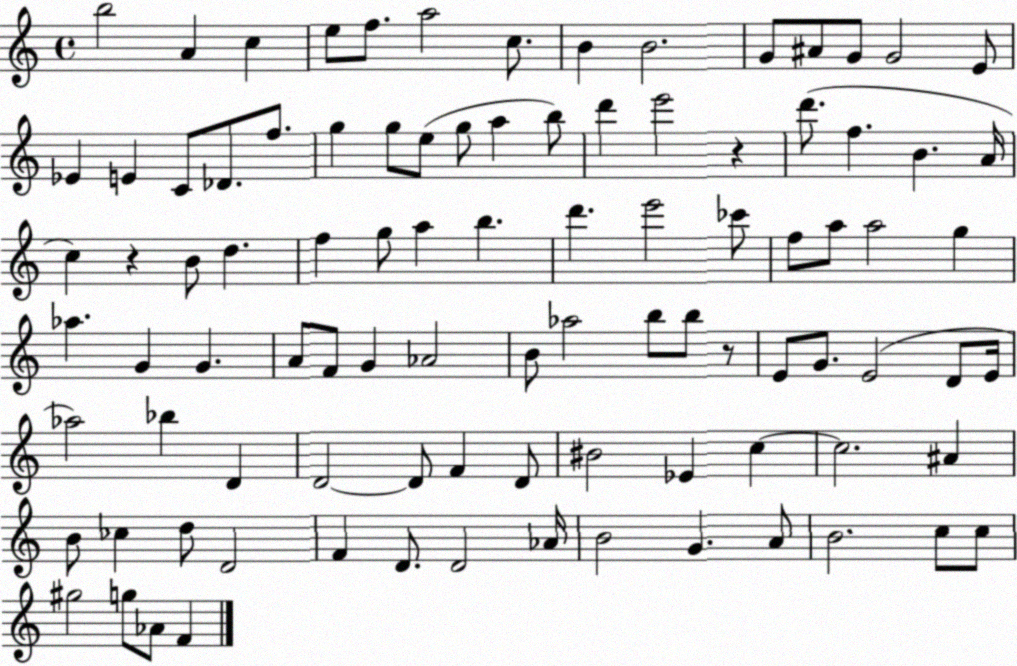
X:1
T:
M:C
L:1/8
K:C
b4 A2 c2 | e f3/2 a4 c3/2 | B2 B6 | G ^A G G4 E |
_E2 =E2 C _D3/2 f3/2 | g2 g (e g a2 b) | d'2 e'4 z2 | (d'3/2 f3 B3 A/2 |
c2) z2 B d3 | f2 g a2 b3 | d'3 e'4 _c' | f a a4 g2 |
_a3 G2 G3 | A F G2 _A4 | B _a4 b b z | E G3/2 (E4 D E/2 |
_a4) _b2 D2 | D4- D F2 D | ^B4 _E2 c2- | c6 ^A2 |
B _c2 d D4 | F2 D3/2 D4 _A/2 | B4 G3 A | B6 c c |
^g4 =g _A F2 |]